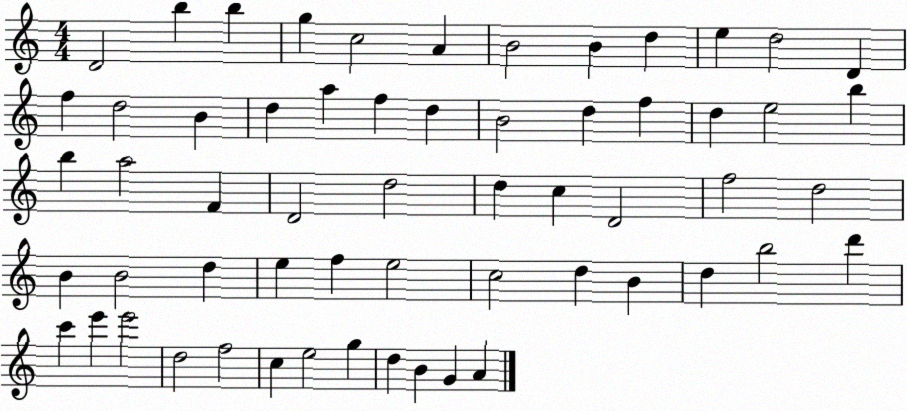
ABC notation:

X:1
T:
M:4/4
L:1/8
K:C
D4 b2 b2 | g2 c4 A2 | B4 B2 d2 | e2 d4 D2 |
f2 d4 B2 | d2 a2 f2 d2 | B4 d2 f2 | d2 e4 b2 |
b2 a4 F2 | D4 d4 | d2 c2 D4 | f4 d4 |
B2 B4 d2 | e2 f2 e4 | c4 d2 B2 | d2 b4 d'2 |
c'2 e'2 e'4 | d4 f4 | c2 e4 g2 | d2 B2 G2 A2 |]